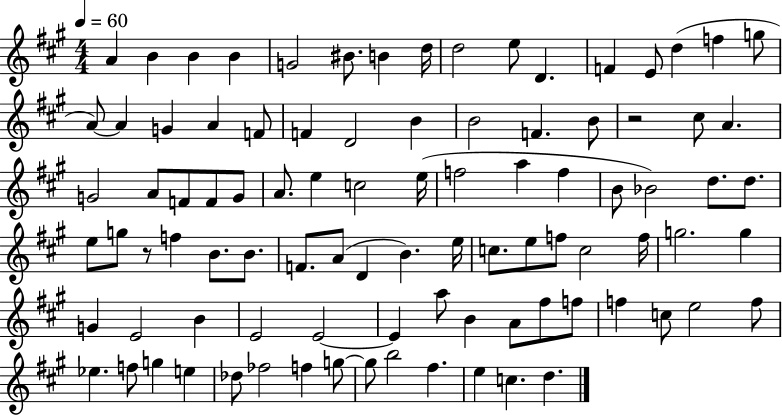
X:1
T:
M:4/4
L:1/8
Q:1/4=60
K:A
A2 B2 B2 B2 | =G4 ^B3/2 =B2 d/2 | d4 e D3 | =F2 E (d2 =f2 =g |
A-) A2 =G2 A2 =F | =F2 D4 B2 | B4 =F3 B | z4 c A3 |
=G4 A =F =F =G | A3/2 e2 =c4 (e/2 | =f4 a2 =f2 | B _B4) d3/2 d3/2 |
e =g z =f2 B3/2 B3/2 | =F3/2 (A D2 B3) e/2 | =c3/2 e =f =c4 =f/2 | =g6 =g2 |
=G2 E4 B2 | E4 E4- | E2 a B2 A f =f | =f2 =c e4 =f |
_e3 =f =g2 =e2 | _d _f4 =f2 =g- | =g b4 f3 | e2 =c3 d3 |]